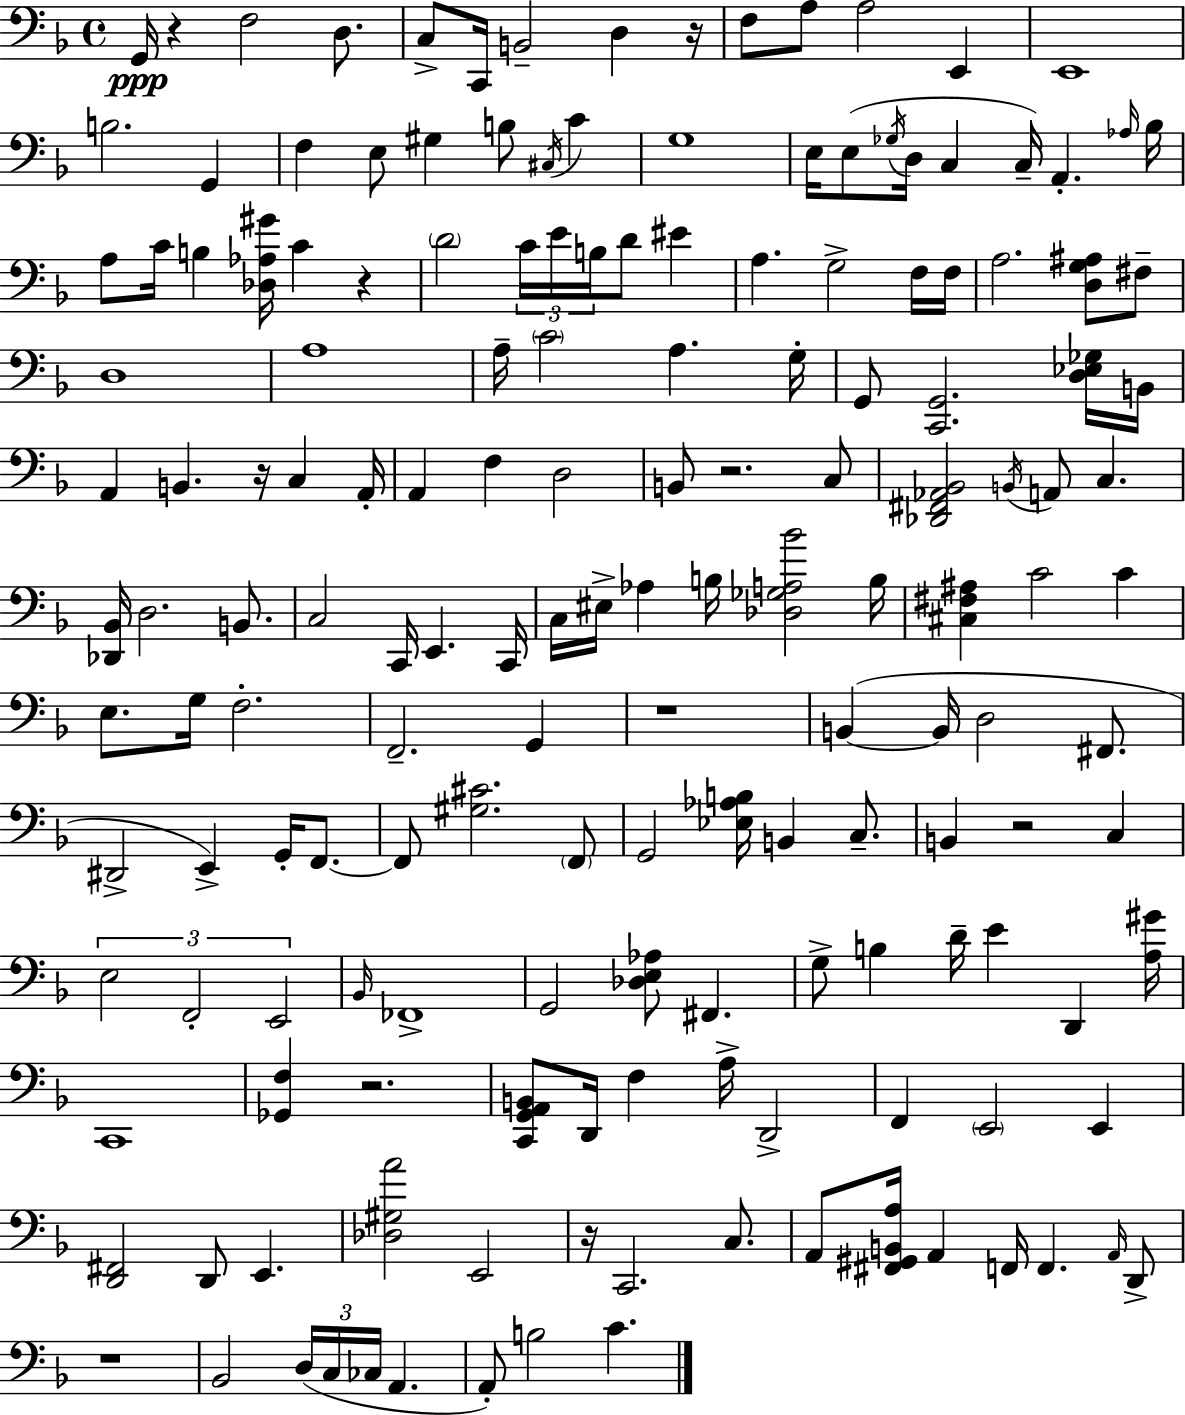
{
  \clef bass
  \time 4/4
  \defaultTimeSignature
  \key f \major
  g,16\ppp r4 f2 d8. | c8-> c,16 b,2-- d4 r16 | f8 a8 a2 e,4 | e,1 | \break b2. g,4 | f4 e8 gis4 b8 \acciaccatura { cis16 } c'4 | g1 | e16 e8( \acciaccatura { ges16 } d16 c4 c16--) a,4.-. \grace { aes16 } bes16 | \break a8 c'16 b4 <des aes gis'>16 c'4 r4 | \parenthesize d'2 \tuplet 3/2 { c'16 e'16 b16 } d'8 eis'4 | a4. g2-> f16 f16 | a2. <d g ais>8 fis8-- | \break d1 | a1 | a16-- \parenthesize c'2 a4. g16-. | g,8 <c, g,>2. <d ees ges>16 b,16 | \break a,4 b,4. r16 c4 a,16-. | a,4 f4 d2 | b,8 r2. c8 | <des, fis, aes, bes,>2 \acciaccatura { b,16 } a,8 c4. | \break <des, bes,>16 d2. b,8. | c2 c,16 e,4. c,16 | c16 eis16-> aes4 b16 <des ges a bes'>2 b16 | <cis fis ais>4 c'2 c'4 | \break e8. g16 f2.-. | f,2.-- g,4 | r1 | b,4~( b,16 d2 fis,8. | \break dis,2-> e,4->) g,16-. f,8.~ | f,8 <gis cis'>2. \parenthesize f,8 | g,2 <ees aes b>16 b,4 c8.-- | b,4 r2 c4 | \break \tuplet 3/2 { e2 f,2-. e,2 } | \grace { bes,16 } fes,1-> | g,2 <des e aes>8 fis,4. | g8-> b4 d'16-- e'4 d,4 <a gis'>16 | \break c,1 | <ges, f>4 r2. | <c, g, a, b,>8 d,16 f4 a16-> d,2-> | f,4 \parenthesize e,2 e,4 | \break <d, fis,>2 d,8 e,4. | <des gis a'>2 e,2 | r16 c,2. c8. | a,8 <fis, gis, b, a>16 a,4 f,16 f,4. \grace { a,16 } d,8-> | \break r1 | bes,2 \tuplet 3/2 { d16( c16 ces16 } a,4. | a,8-.) b2 c'4. | \bar "|."
}